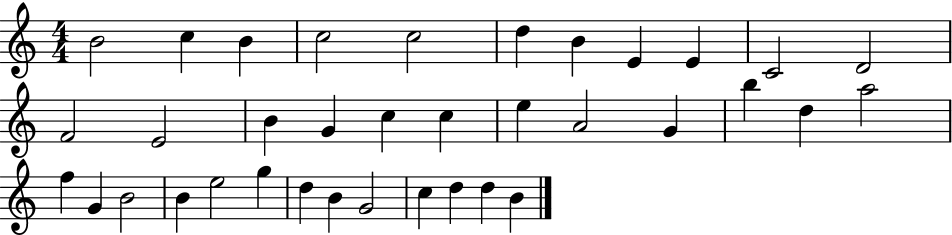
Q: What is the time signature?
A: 4/4